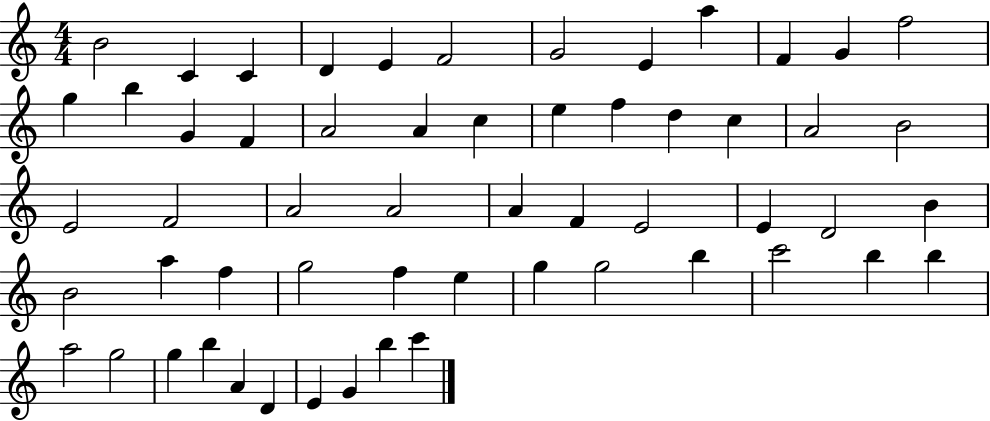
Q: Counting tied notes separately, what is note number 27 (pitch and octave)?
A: F4